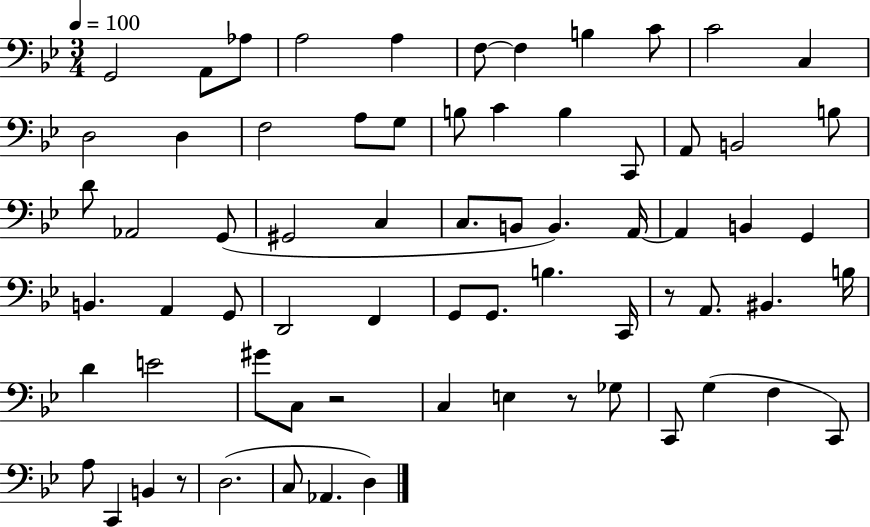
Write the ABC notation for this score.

X:1
T:
M:3/4
L:1/8
Q:1/4=100
K:Bb clef=bass
G,,4 A,, _A, | A,4 A,2 | F,- F,2 =B,2 C | C4 C,2 |
D,4 D,2 | F,4 A, G, | =B, C2 =B,2 C,, | A,, =B,,4 =B, |
D _A,,4 (G,, | ^G,,4 C,2 | C,3/2 =B,, =B,,3) A,,/2- | A,,2 =B,,2 G,,2 |
=B,,3 A,,2 G,, | D,,4 F,,2 | G,, G,,3/2 =B,3 C,,/2 | z A,,3/2 ^B,,3 =B,/2 |
D2 =E4 | ^G C, z4 | C,2 =E,2 z _G, | C,, (G,2 F,2 C,,) |
A, C,,2 =B,,2 z | (D,6 | C, _A,,3 D,2) |]